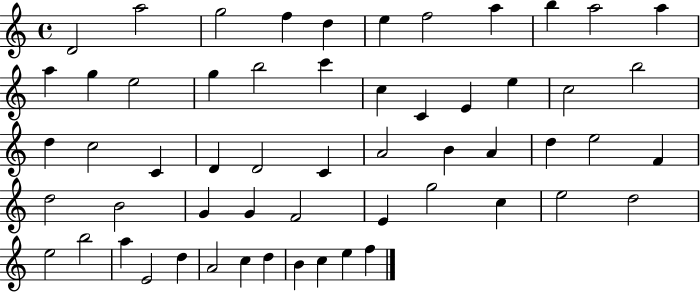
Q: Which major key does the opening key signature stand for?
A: C major